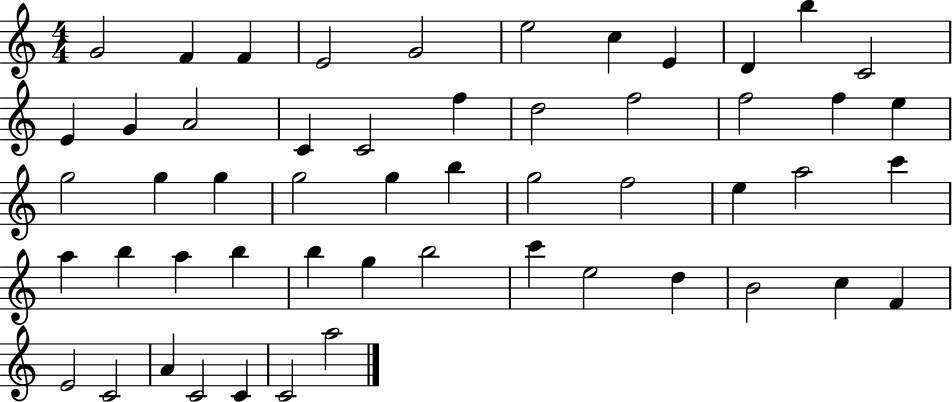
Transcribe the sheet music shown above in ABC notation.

X:1
T:
M:4/4
L:1/8
K:C
G4 F2 F2 | E4 G4 | e4 c2 E2 | D2 b2 C4 |
E2 G2 A4 | C2 C4 f2 | d4 f4 | f4 f2 e2 |
g4 g2 g2 | g4 g2 b2 | g4 f4 | e2 a4 c'2 |
a2 b2 a2 b2 | b2 g2 b4 | c'2 e4 d2 | B4 c2 F2 |
E4 C4 | A2 C4 C2 | C4 a4 |]